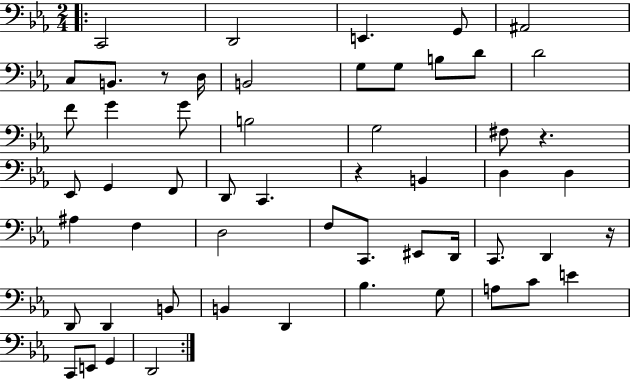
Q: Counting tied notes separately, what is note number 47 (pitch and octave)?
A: E4